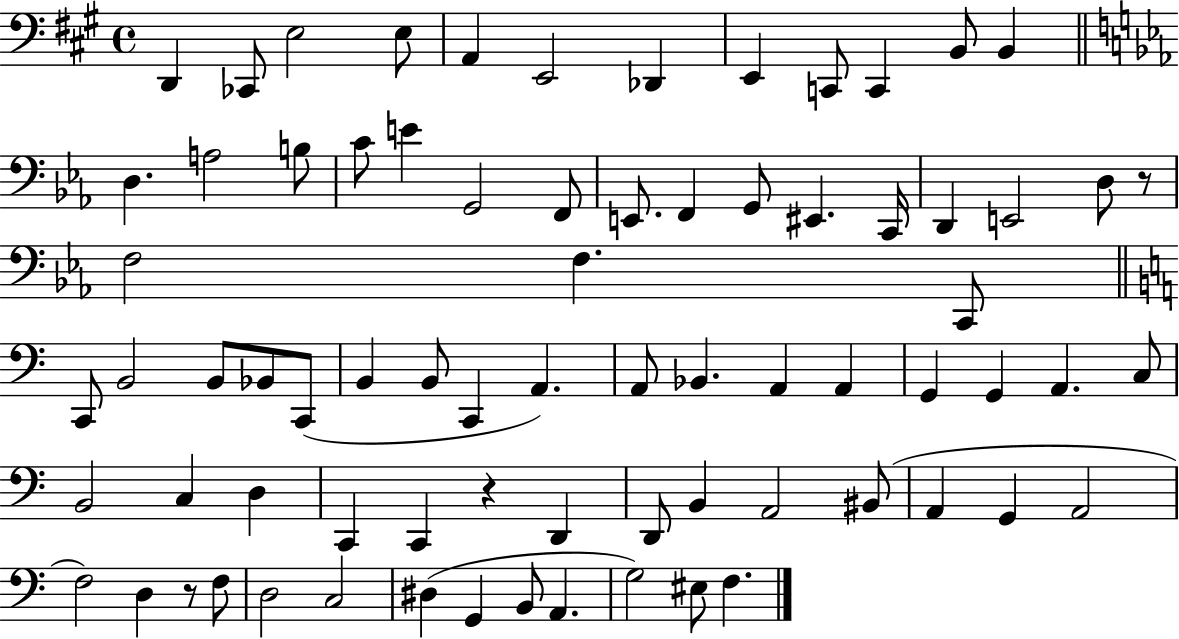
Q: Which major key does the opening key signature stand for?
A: A major